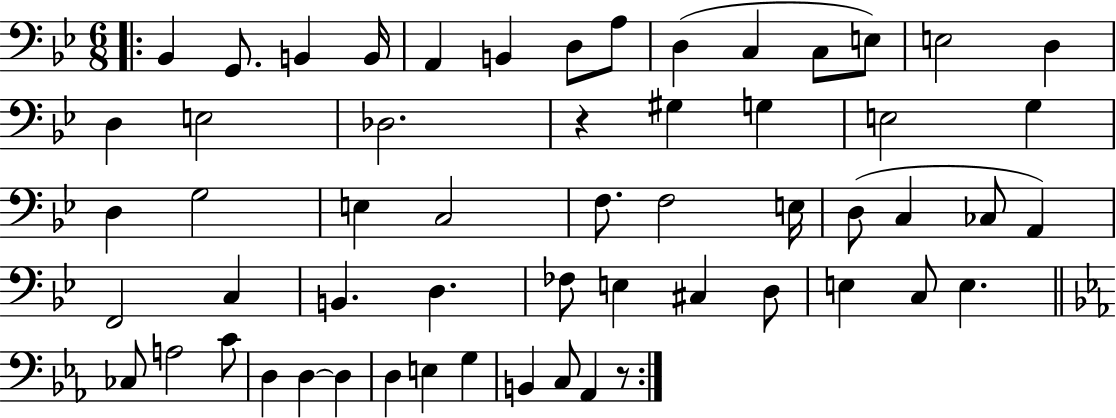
{
  \clef bass
  \numericTimeSignature
  \time 6/8
  \key bes \major
  \repeat volta 2 { \bar ".|:" bes,4 g,8. b,4 b,16 | a,4 b,4 d8 a8 | d4( c4 c8 e8) | e2 d4 | \break d4 e2 | des2. | r4 gis4 g4 | e2 g4 | \break d4 g2 | e4 c2 | f8. f2 e16 | d8( c4 ces8 a,4) | \break f,2 c4 | b,4. d4. | fes8 e4 cis4 d8 | e4 c8 e4. | \break \bar "||" \break \key c \minor ces8 a2 c'8 | d4 d4~ d4 | d4 e4 g4 | b,4 c8 aes,4 r8 | \break }
}